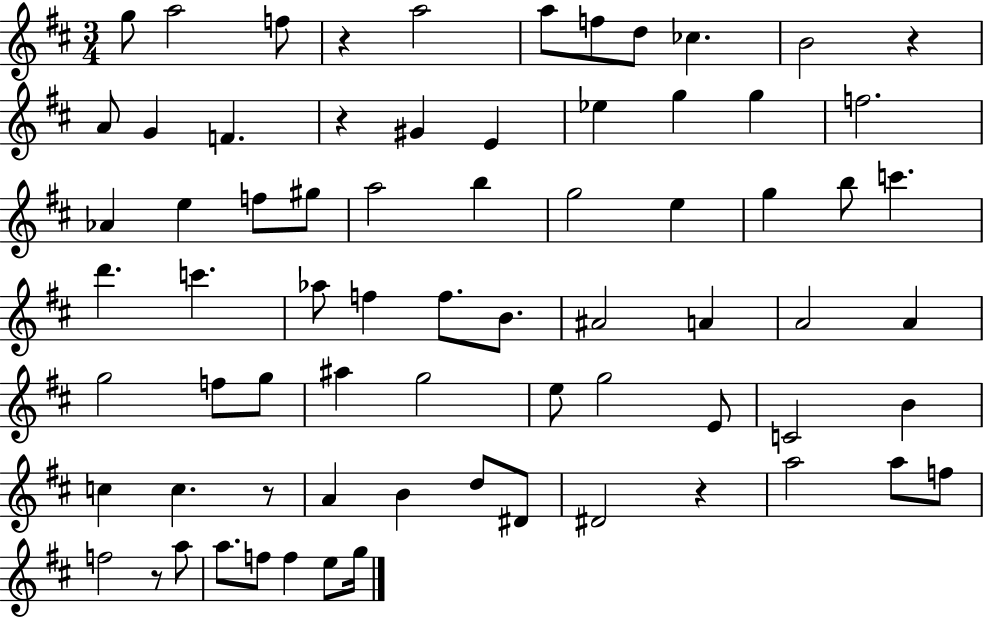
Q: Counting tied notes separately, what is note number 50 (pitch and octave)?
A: C5